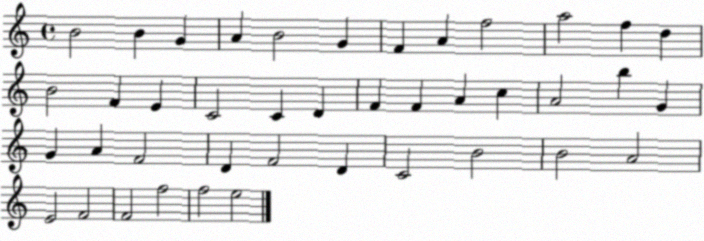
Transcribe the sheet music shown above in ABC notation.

X:1
T:
M:C
L:1/8
K:C
B4 B2 G2 | A2 B4 G2 | F2 A2 f4 | a4 f2 d2 |
B4 F2 E2 | C4 C2 D2 | F2 F2 A2 c2 | A4 b2 G2 |
G2 A2 F4 | D2 F4 D2 | C4 B4 | B4 A4 |
E4 F4 | F4 f4 | f4 e4 |]